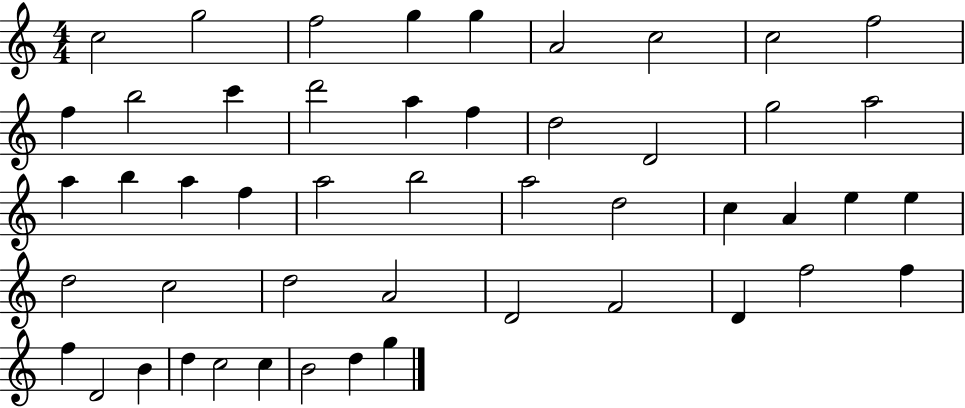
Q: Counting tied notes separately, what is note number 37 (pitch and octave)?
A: F4